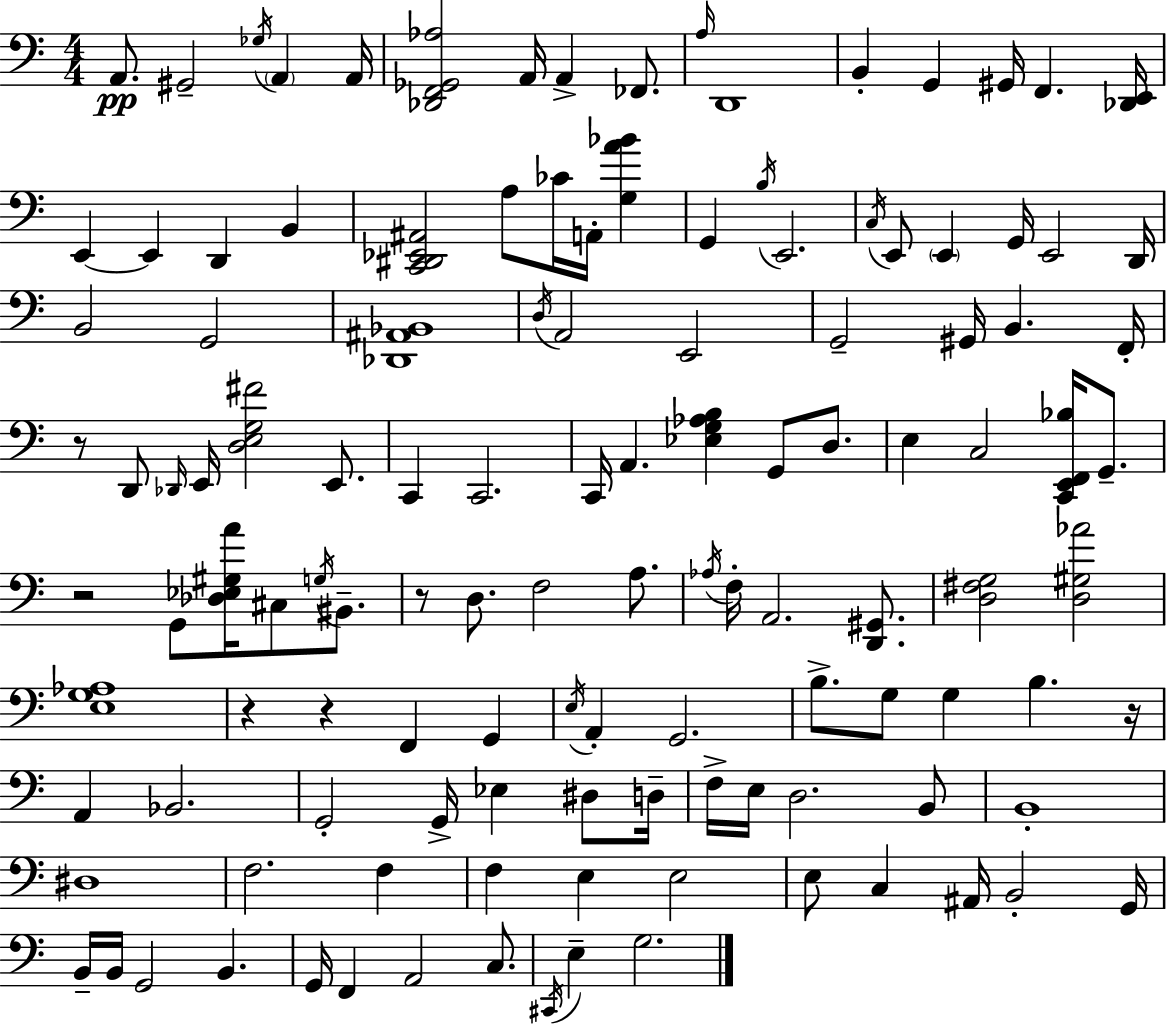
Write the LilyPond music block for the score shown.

{
  \clef bass
  \numericTimeSignature
  \time 4/4
  \key c \major
  a,8.\pp gis,2-- \acciaccatura { ges16 } \parenthesize a,4 a,16 | <des, f, ges, aes>2 a,16 a,4-> fes,8. | \grace { a16 } d,1 | b,4-. g,4 gis,16 f,4. <des, e,>16 | \break e,4~ e,4 d,4 b,4 | <c, dis, ees, ais,>2 a8 ces'16 a,16-. <g a' bes'>4 | g,4 \acciaccatura { b16 } e,2. | \acciaccatura { c16 } e,8 \parenthesize e,4 g,16 e,2 d,16 | \break b,2 g,2 | <des, ais, bes,>1 | \acciaccatura { d16 } a,2 e,2 | g,2-- gis,16 b,4. f,16-. | \break r8 d,8 \grace { des,16 } e,16 <d e g fis'>2 e,8. | c,4 c,2. | c,16 a,4. <ees g aes b>4 g,8 d8. | e4 c2 <c, e, f, bes>16 g,8.-- | \break r2 g,8 <des ees gis a'>16 cis8 \acciaccatura { g16 } bis,8.-- | r8 d8. f2 a8. | \acciaccatura { aes16 } f16-. a,2. <d, gis,>8. | <d fis g>2 <d gis aes'>2 | \break <e g aes>1 | r4 r4 f,4 g,4 | \acciaccatura { e16 } a,4-. g,2. | b8.-> g8 g4 b4. r16 | \break a,4 bes,2. | g,2-. g,16-> ees4 dis8 d16-- | f16-> e16 d2. b,8 | b,1-. | \break dis1 | f2. f4 | f4 e4 e2 | e8 c4 ais,16 b,2-. g,16 | \break b,16-- b,16 g,2 b,4. | g,16 f,4 a,2 c8. | \acciaccatura { cis,16 } e4-- g2. | \bar "|."
}